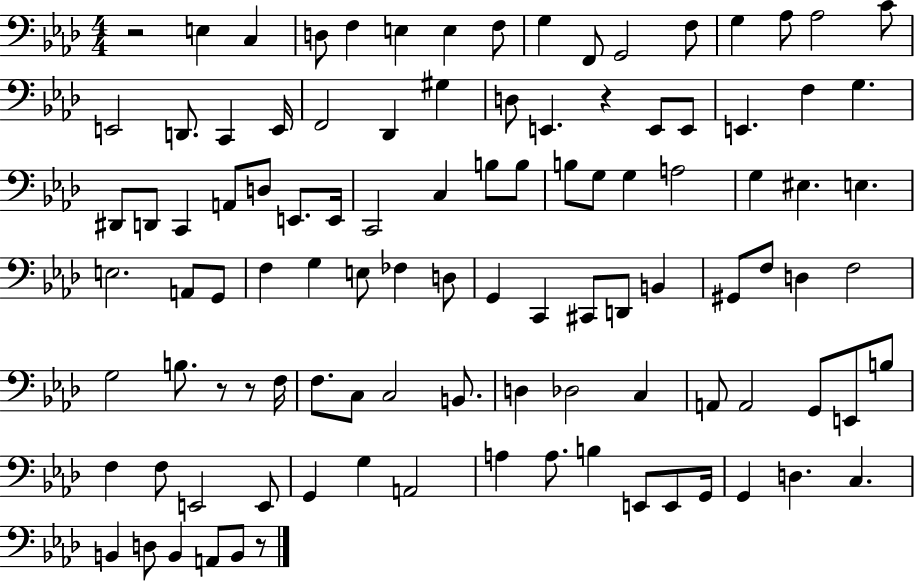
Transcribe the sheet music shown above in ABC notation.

X:1
T:
M:4/4
L:1/8
K:Ab clef=bass
z4 =E,2 C,2 | =D, F,2 =E,2 =E,2 F, | G,2 F,, G,,4 F, | G,2 A, A,4 C |
=E,,4 =D,,3/2 C,,2 =E,,/2 | F,,4 D,,2 ^G,2 | =D, =E,,3 z2 =E,, =E,, | =E,,3 F,2 G,3 |
^D,, =D,, C,,2 =A,, =D, =E,,3/2 =E,,/2 | C,,4 C,2 =B, =B, | =B, G, G,2 =A,4 | G,2 ^E,3 =E,3 |
=E,6 =A,, G,, | F,2 G,2 =E, _F,2 =D, | G,,2 C,,2 ^C,, =D,, =B,,2 | ^G,, F, =D,2 F,4 |
G,4 =B,3/2 z z F,/2 | F,3/2 C, C,4 =B,,3/2 | =D,2 _D,4 C,2 | =A,, =A,,4 G,, =E,, =B, |
F,2 F, =E,,4 =E,, | G,,2 G,2 =A,,4 | =A,2 =A,3/2 =B,2 =E,, =E,, G,,/2 | G,,2 =D,3 C,3 |
=B,,2 =D, =B,,2 =A,, =B,, z |]